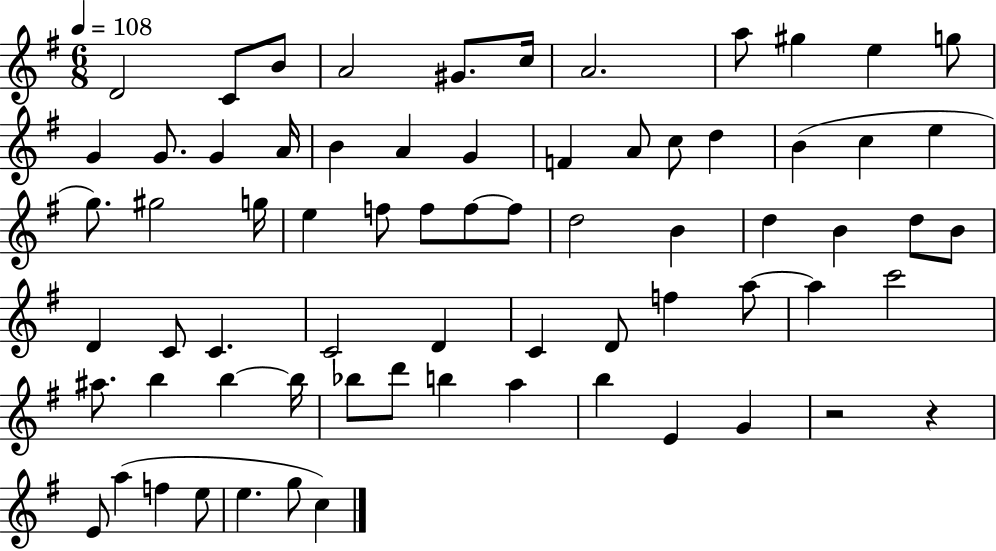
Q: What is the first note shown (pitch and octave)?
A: D4